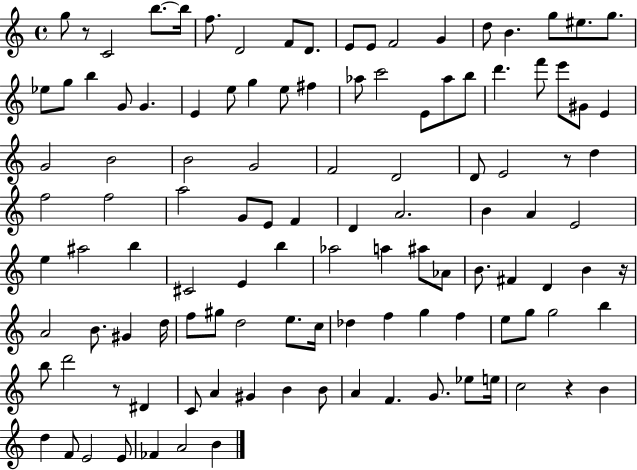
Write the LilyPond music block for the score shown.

{
  \clef treble
  \time 4/4
  \defaultTimeSignature
  \key c \major
  g''8 r8 c'2 b''8.~ b''16 | f''8. d'2 f'8 d'8. | e'8 e'8 f'2 g'4 | d''8 b'4. g''8 eis''8. g''8. | \break ees''8 g''8 b''4 g'8 g'4. | e'4 e''8 g''4 e''8 fis''4 | aes''8 c'''2 e'8 aes''8 b''8 | d'''4. f'''8 e'''8 gis'8 e'4 | \break g'2 b'2 | b'2 g'2 | f'2 d'2 | d'8 e'2 r8 d''4 | \break f''2 f''2 | a''2 g'8 e'8 f'4 | d'4 a'2. | b'4 a'4 e'2 | \break e''4 ais''2 b''4 | cis'2 e'4 b''4 | aes''2 a''4 ais''8 aes'8 | b'8. fis'4 d'4 b'4 r16 | \break a'2 b'8. gis'4 d''16 | f''8 gis''8 d''2 e''8. c''16 | des''4 f''4 g''4 f''4 | e''8 g''8 g''2 b''4 | \break b''8 d'''2 r8 dis'4 | c'8 a'4 gis'4 b'4 b'8 | a'4 f'4. g'8. ees''8 e''16 | c''2 r4 b'4 | \break d''4 f'8 e'2 e'8 | fes'4 a'2 b'4 | \bar "|."
}